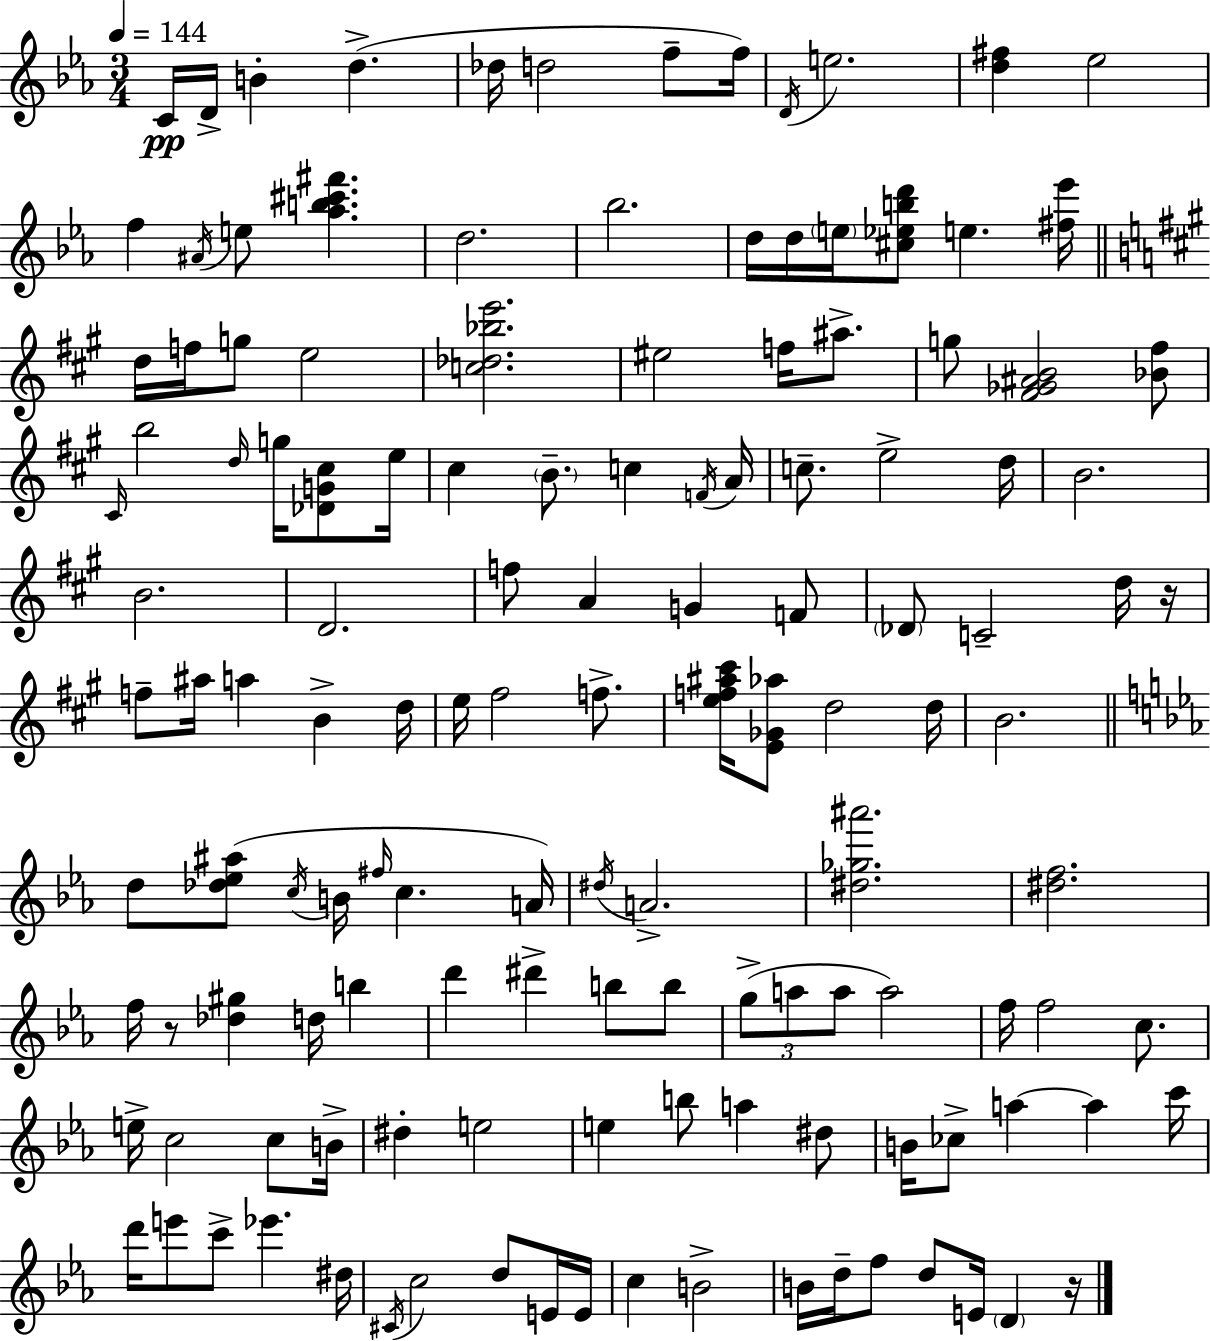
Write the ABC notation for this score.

X:1
T:
M:3/4
L:1/8
Q:1/4=144
K:Cm
!pp!C/2 !accent!D/2 .=B2 (!accent!d3 | _d/2 =d4 !tenuto!f f/2) | {/D/2} =e6 | [d^f]2 e4 |
f2 {/^A/2} =e [_a=b^c'^f']3 | d6 | b6 | d/2 d/2 =e/2 [^c_e=bd'] =e3 [^f_e']/2 ||
K:A
d/2 =f/2 =g e4 | [=c_d_be']6 | ^e4 =f/2 !accent!^a3/2 | =g [F_G^AB]4 [_Bf] |
{C/2} b4 {d/2} =g/2 [_D=Gc] e/2 | c2 !tenuto!B3/2 =c2 {/=F/2} A/2 | !tenuto!=c3/2 !accent!e4 d/2 | B6 |
B6 | D6 | =f A2 =G2 =F | _D !tenuto!=C4 =d/2 z/2 |
!tenuto!=f ^a/2 =a2 !accent!B2 d/2 | e/2 f4 !accent!=f3/2 | [e=f^ac']/2 [E_G_a] d4 d/2 | B6 ||
K:Eb
d ([_de^a] {/c/2} =B/2 {^f/2} c3 =A/2) | {/^d/2} !accent!=A6 | [^d_g^a']6 | [^df]6 |
f/2 z [_d^g]2 =d/2 =b2 | d'2 !accent!^d'2 =b =b | (3(!accent!g =a =a =a4) | f/2 f4 c3/2 |
!accent!=e/2 c4 c !accent!=B/2 | .^d2 =e4 | =e2 =b =a2 ^d | =B/2 !accent!_c =a2- =a2 =c'/2 |
d'/2 =e' !accent!c' _e'3 ^d/2 | {/^C/2} =c4 d =E/2 =E/2 | c2 !accent!=B4 | =B/2 !tenuto!d/2 f d =E/2 D2 z/2 |]